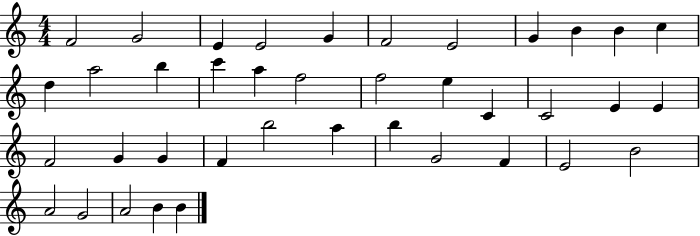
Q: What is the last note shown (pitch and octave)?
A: B4